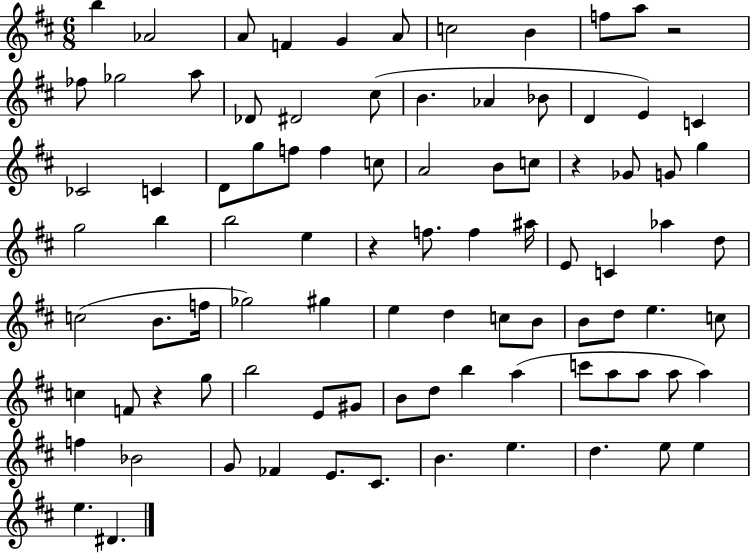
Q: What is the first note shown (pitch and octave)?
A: B5